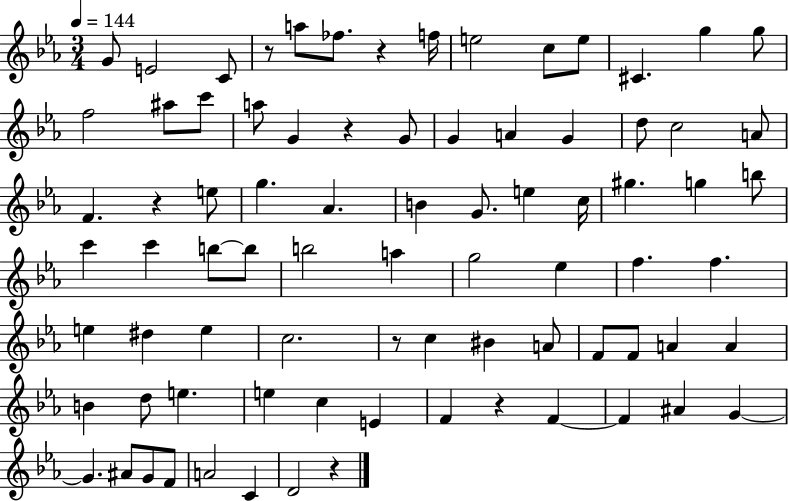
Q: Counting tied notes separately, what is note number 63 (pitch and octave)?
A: F4